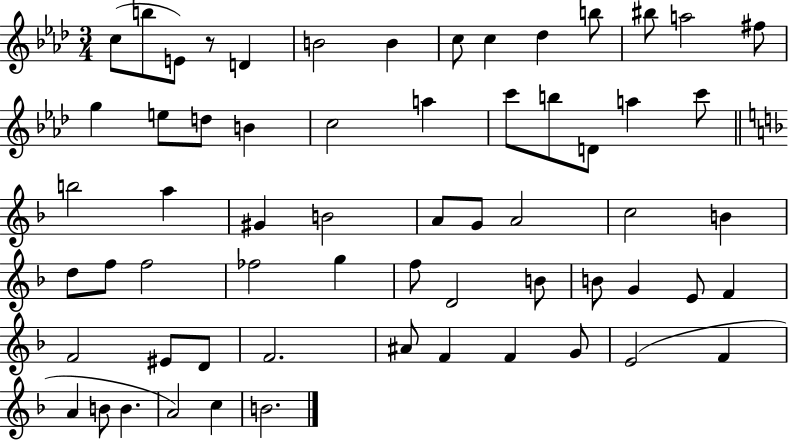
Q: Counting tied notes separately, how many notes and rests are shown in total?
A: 62